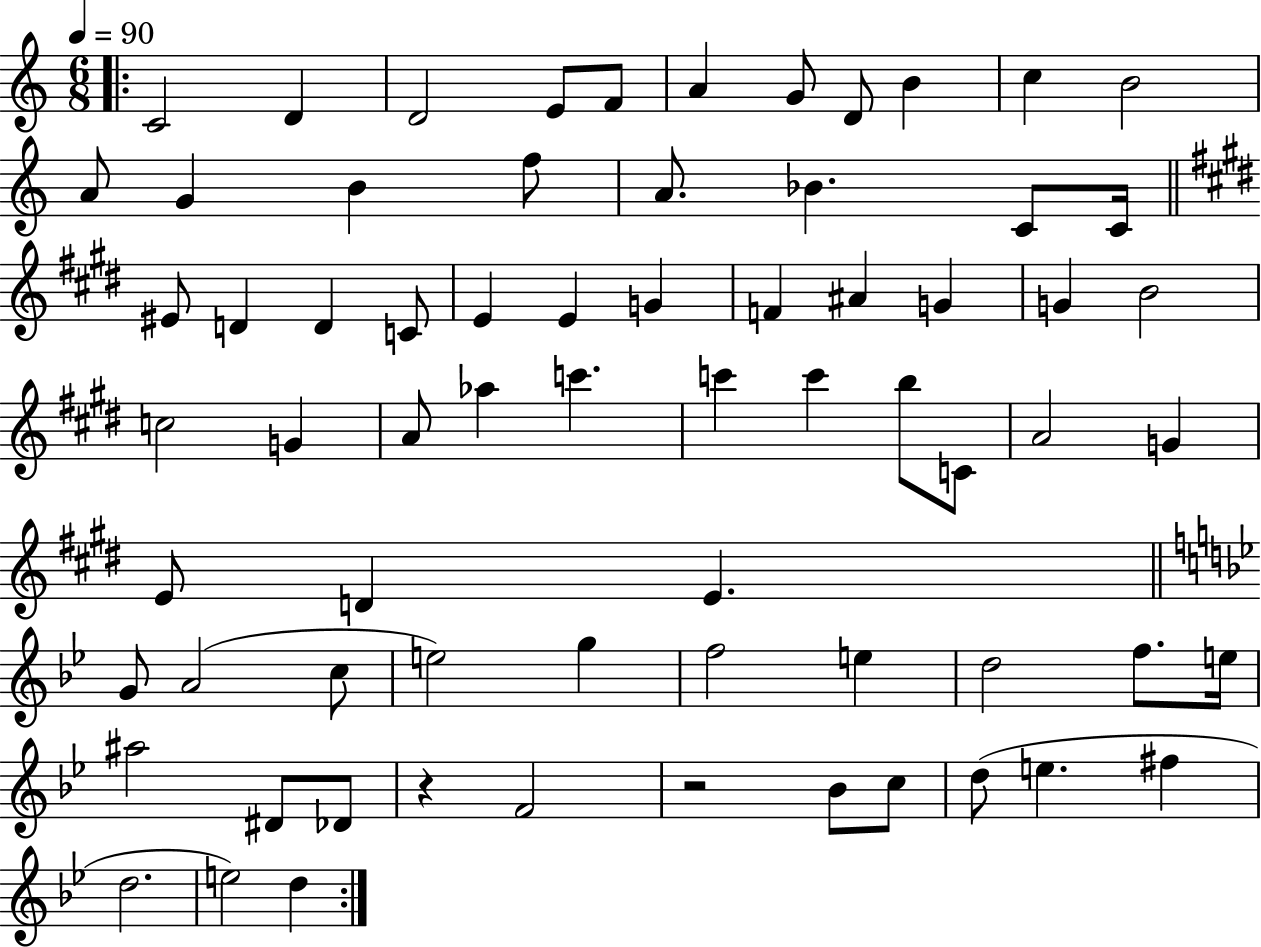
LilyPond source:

{
  \clef treble
  \numericTimeSignature
  \time 6/8
  \key c \major
  \tempo 4 = 90
  \repeat volta 2 { \bar ".|:" c'2 d'4 | d'2 e'8 f'8 | a'4 g'8 d'8 b'4 | c''4 b'2 | \break a'8 g'4 b'4 f''8 | a'8. bes'4. c'8 c'16 | \bar "||" \break \key e \major eis'8 d'4 d'4 c'8 | e'4 e'4 g'4 | f'4 ais'4 g'4 | g'4 b'2 | \break c''2 g'4 | a'8 aes''4 c'''4. | c'''4 c'''4 b''8 c'8 | a'2 g'4 | \break e'8 d'4 e'4. | \bar "||" \break \key bes \major g'8 a'2( c''8 | e''2) g''4 | f''2 e''4 | d''2 f''8. e''16 | \break ais''2 dis'8 des'8 | r4 f'2 | r2 bes'8 c''8 | d''8( e''4. fis''4 | \break d''2. | e''2) d''4 | }
}